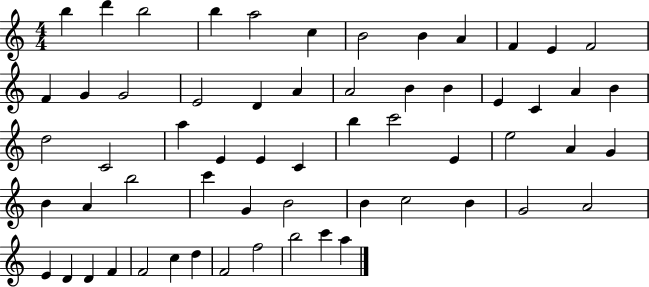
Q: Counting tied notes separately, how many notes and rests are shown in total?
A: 60